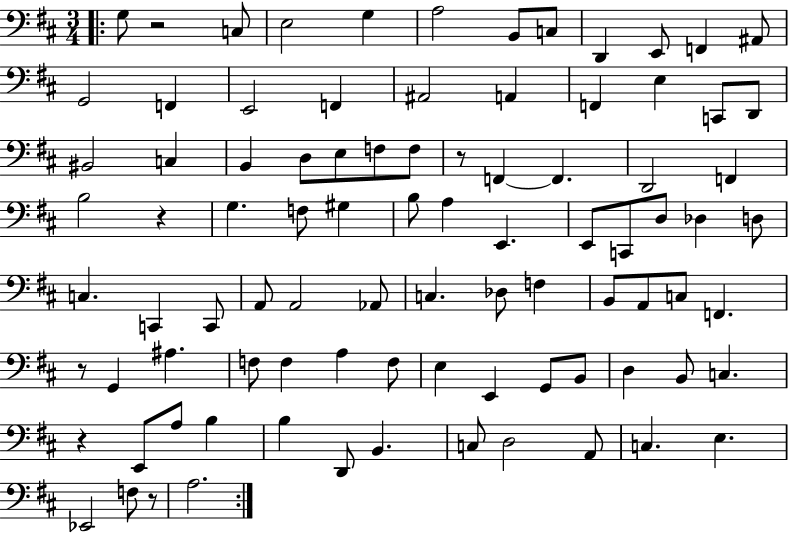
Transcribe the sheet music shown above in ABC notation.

X:1
T:
M:3/4
L:1/8
K:D clef=bass
|: G, z4 =C, | E,4 G,2 | A,4 B,, =C, | D,,2 E,, =F,,2 ^A,, |
G,,4 =F,,2 | E,,4 =F,,2 | ^A,,4 =A,,2 | =F,,2 E,2 =C,, D,, |
^B,,4 =C,2 | B,,2 D, E, =F, =F, | z =F,,2- =F,,3 | D,,4 =F,,2 |
B,4 z2 | G,3 =F, ^G,2 | B, A,2 E,,3 | E,, =C,, D, _D,2 =D, |
=C,3 =C,,2 =C,, | A,, A,,4 _A,, | =C,3 _D, =F,2 | B,, A,, =C, =F,,3 |
z G,,2 ^A,3 | =F, =F,2 A,2 =F, | E,2 E,,2 G,, B,, | D,2 B,, =C,3 |
z2 E,, A, B,2 | B,2 D,, B,,3 | =C, D,4 A,, | =C,3 E,3 |
_E,,4 =F, z | A,6 :|